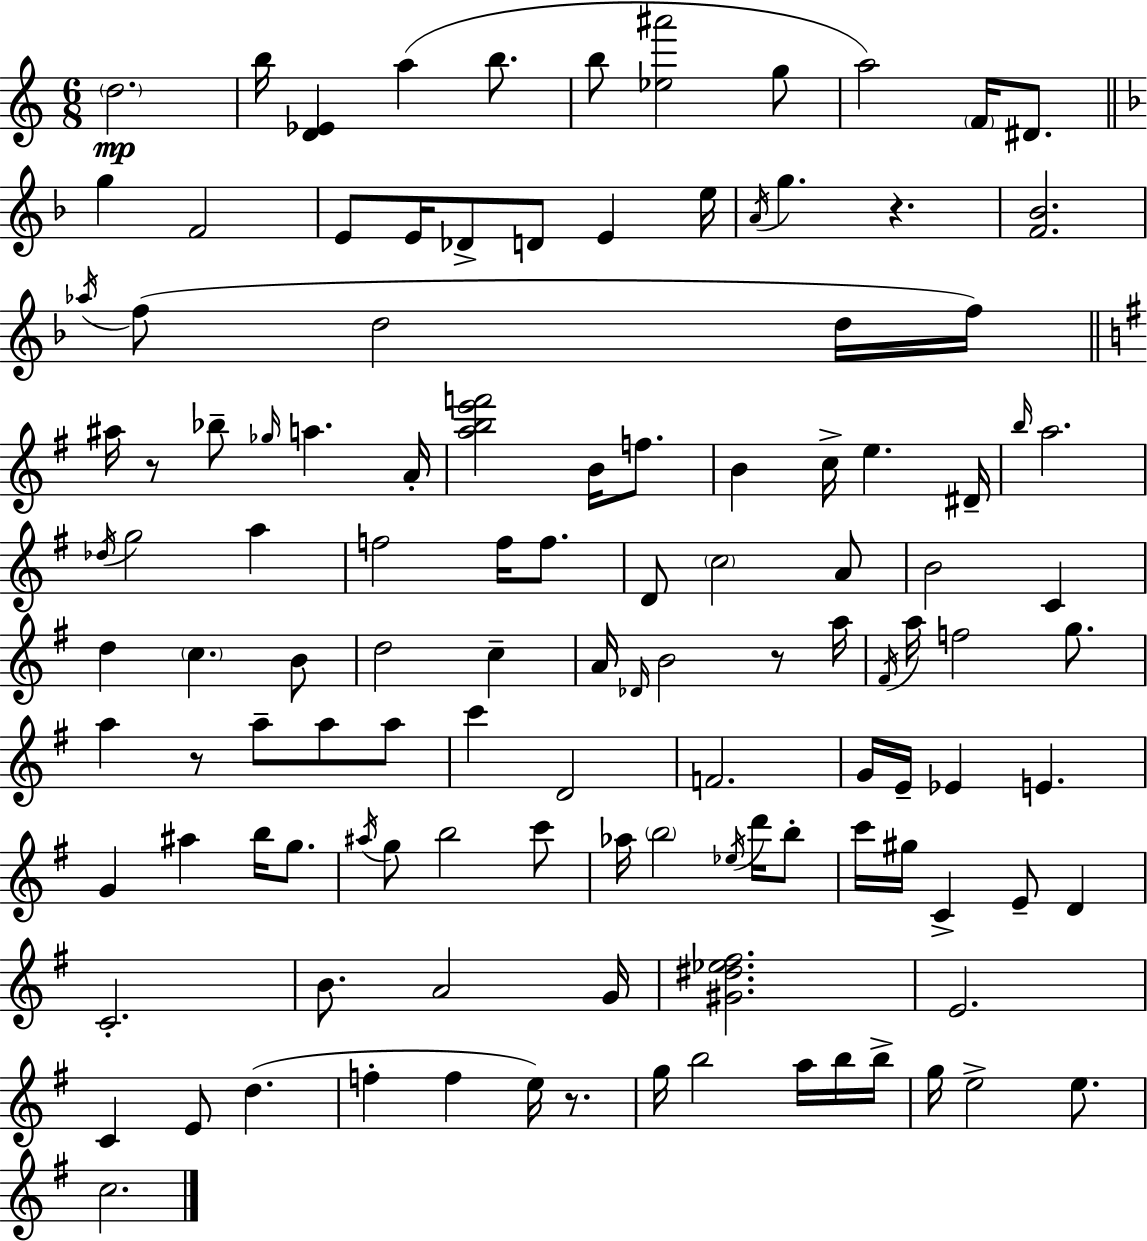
{
  \clef treble
  \numericTimeSignature
  \time 6/8
  \key c \major
  \parenthesize d''2.\mp | b''16 <d' ees'>4 a''4( b''8. | b''8 <ees'' ais'''>2 g''8 | a''2) \parenthesize f'16 dis'8. | \break \bar "||" \break \key d \minor g''4 f'2 | e'8 e'16 des'8-> d'8 e'4 e''16 | \acciaccatura { a'16 } g''4. r4. | <f' bes'>2. | \break \acciaccatura { aes''16 }( f''8 d''2 d''16 f''16) | \bar "||" \break \key g \major ais''16 r8 bes''8-- \grace { ges''16 } a''4. a'16-. | <a'' b'' e''' f'''>2 b'16 f''8. | b'4 c''16-> e''4. dis'16-- | \grace { b''16 } a''2. | \break \acciaccatura { des''16 } g''2 a''4 | f''2 f''16 f''8. | d'8 \parenthesize c''2 a'8 | b'2 c'4 | \break d''4 \parenthesize c''4. b'8 | d''2 c''4-- | a'16 \grace { des'16 } b'2 r8 a''16 | \acciaccatura { fis'16 } a''16 f''2 g''8. | \break a''4 r8 a''8-- a''8 a''8 | c'''4 d'2 | f'2. | g'16 e'16-- ees'4 e'4. | \break g'4 ais''4 b''16 g''8. | \acciaccatura { ais''16 } g''8 b''2 c'''8 | aes''16 \parenthesize b''2 \acciaccatura { ees''16 } d'''16 b''8-. | c'''16 gis''16 c'4-> e'8-- d'4 | \break c'2.-. | b'8. a'2 g'16 | <gis' dis'' ees'' fis''>2. | e'2. | \break c'4 e'8 d''4.( | f''4-. f''4 e''16) r8. | g''16 b''2 a''16 b''16 b''16-> | g''16 e''2-> e''8. | \break c''2. | \bar "|."
}